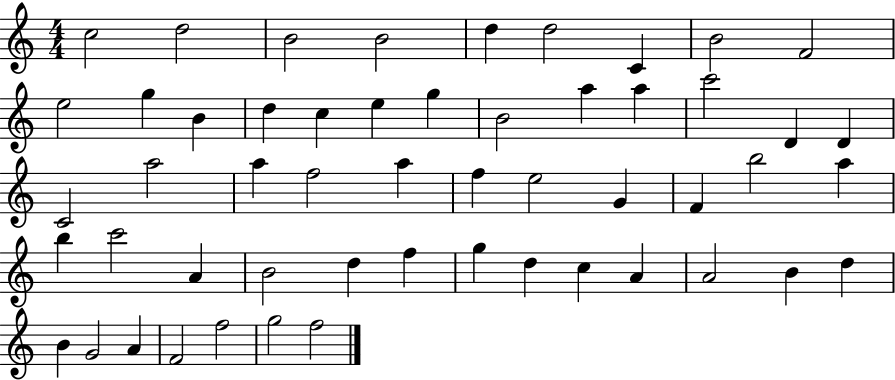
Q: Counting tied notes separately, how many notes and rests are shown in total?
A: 53